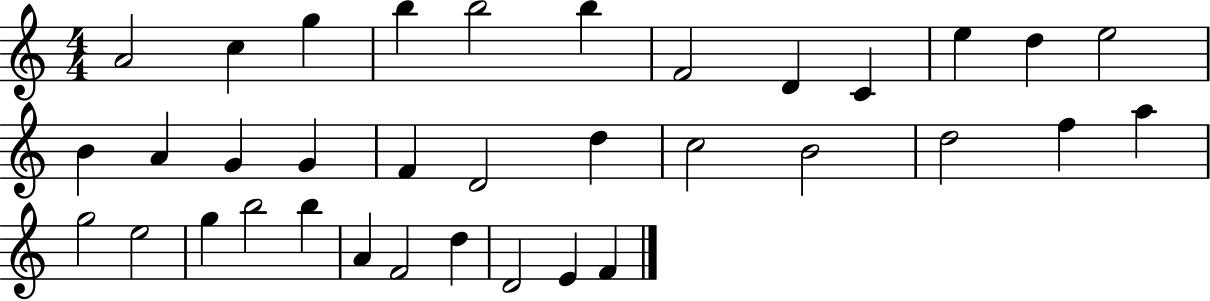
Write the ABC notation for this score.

X:1
T:
M:4/4
L:1/8
K:C
A4 c2 g2 | b2 b4 b2 | F4 D2 C2 | e2 d2 e4 |
B2 A2 G2 G2 | F2 D4 d2 | c4 B4 | d4 f2 a2 |
g4 e4 | g2 b4 b2 | A2 F4 d2 | D4 E2 F2 |]